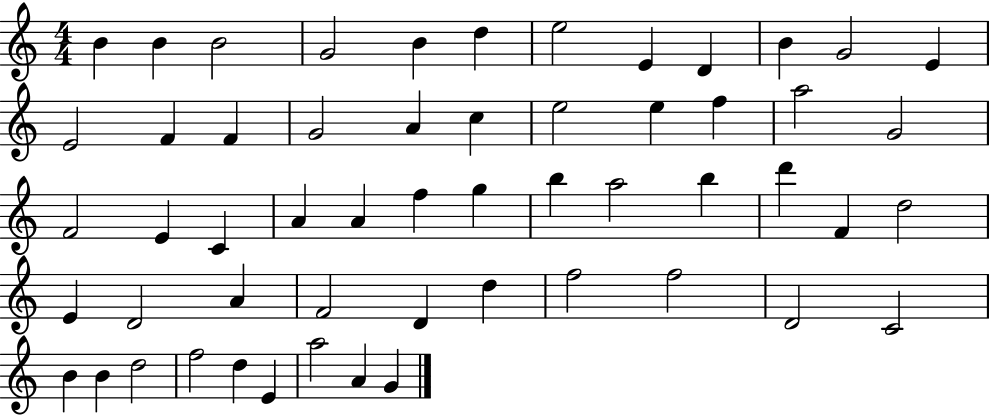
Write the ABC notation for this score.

X:1
T:
M:4/4
L:1/8
K:C
B2 B2 B4 | G4 B2 d2 | e4 E2 D2 | B2 G4 E2 |
E4 F2 F2 | G4 A2 c2 | e4 e2 f2 | a4 G4 |
F4 E2 C2 | A2 A2 f2 g2 | b2 a4 b2 | d'2 F2 d4 |
E2 D4 A2 | F4 D2 d2 | f4 f4 | D4 C4 |
B2 B2 d4 | f4 d2 E2 | a4 A2 G2 |]